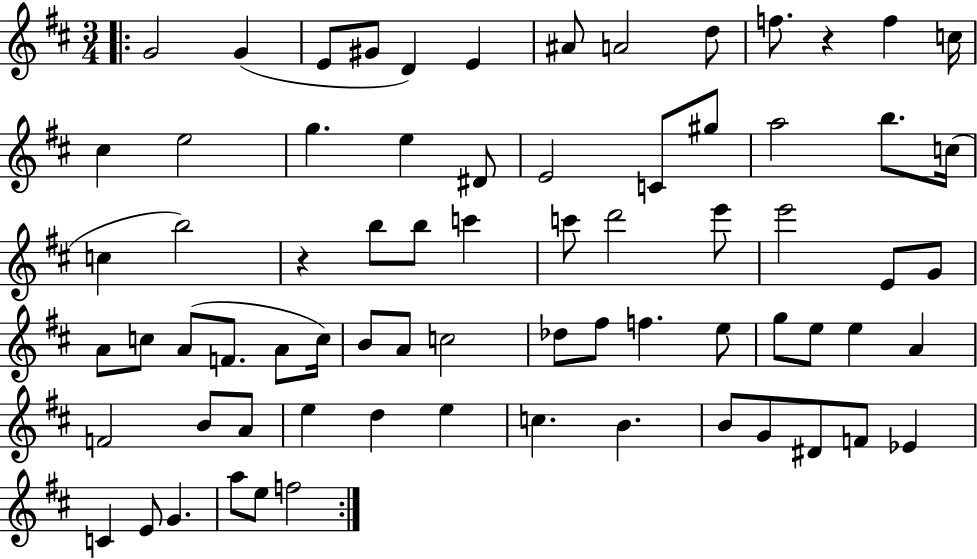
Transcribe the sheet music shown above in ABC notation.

X:1
T:
M:3/4
L:1/8
K:D
|: G4 (G2 | E ^G D2) E2 | ^A =A4 d | =f3/2 z2 =f2 =c/2 |
c2 e4 | g3 e2 ^D | E4 =C ^g | a4 b3/2 (=c/2 |
=c2 b4) | z2 b b =c'2 | =c' d'4 e' | e'4 E G |
A =c (A =F3/2 A =c/2) | B A =c4 | _d f =f3 e | g e e2 A2 |
=F4 B A | e2 d2 e2 | =c3 B3 | B G ^D =F _E2 |
=C2 E G3 | a e =f4 :|